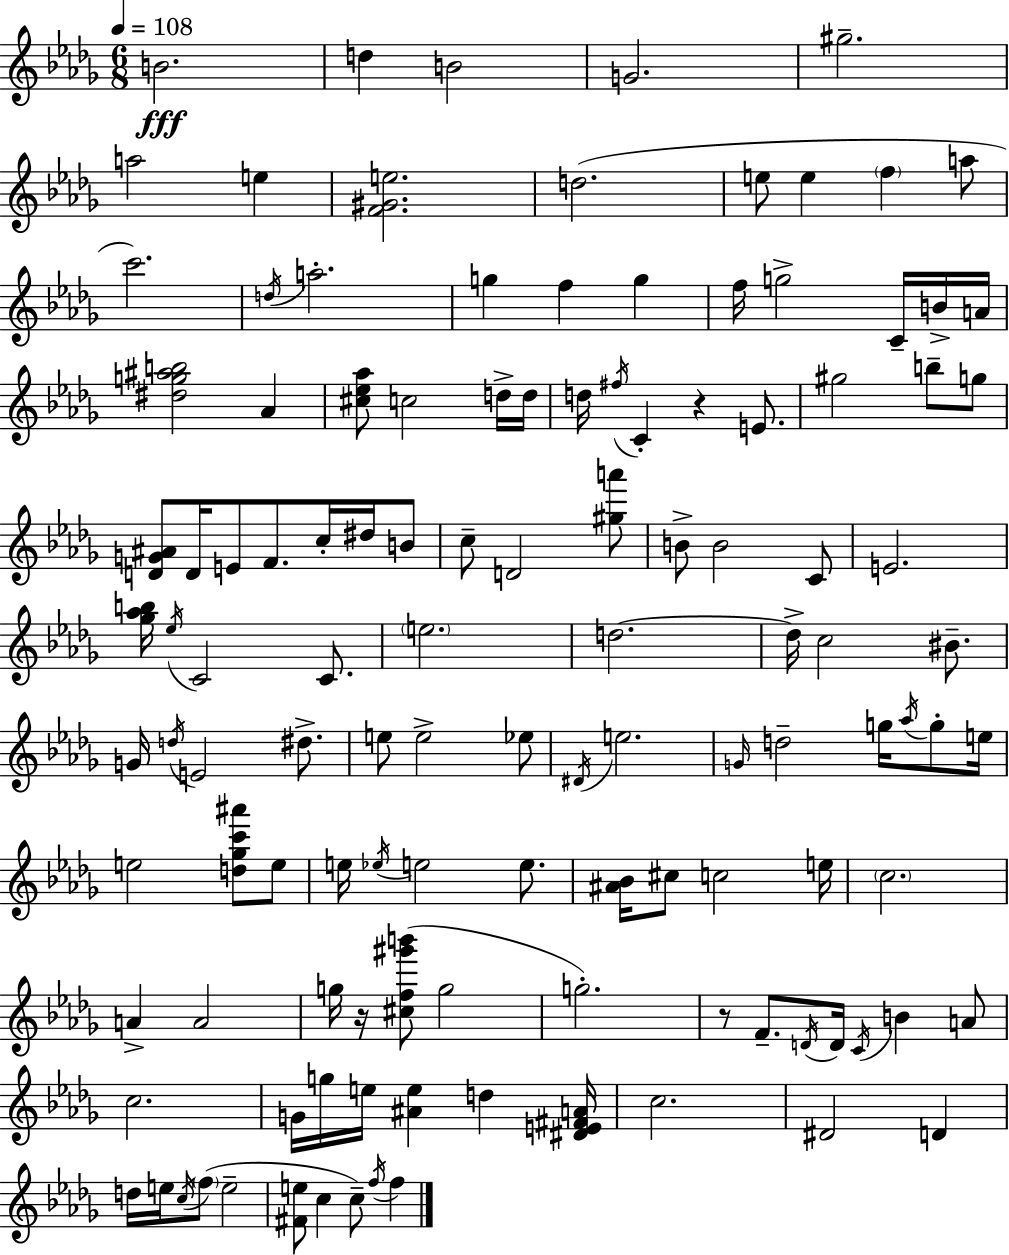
{
  \clef treble
  \numericTimeSignature
  \time 6/8
  \key bes \minor
  \tempo 4 = 108
  b'2.\fff | d''4 b'2 | g'2. | gis''2.-- | \break a''2 e''4 | <f' gis' e''>2. | d''2.( | e''8 e''4 \parenthesize f''4 a''8 | \break c'''2.) | \acciaccatura { d''16 } a''2.-. | g''4 f''4 g''4 | f''16 g''2-> c'16-- b'16-> a'16 | \break <dis'' g'' ais'' b''>2 aes'4 | <cis'' ees'' aes''>8 c''2 d''16-> d''16 | d''16 \acciaccatura { fis''16 } c'4-. r4 e'8. | gis''2 b''8-- g''8 | \break <d' g' ais'>8 d'16 e'8 f'8. c''16-. dis''16 b'8 | c''8-- d'2 <gis'' a'''>8 | b'8-> b'2 c'8 | e'2. | \break <ges'' aes'' b''>16 \acciaccatura { ees''16 } c'2 c'8. | \parenthesize e''2. | d''2.~ | d''16-> c''2 bis'8.-- | \break g'16 \acciaccatura { d''16 } e'2 dis''8.-> | e''8 e''2-> ees''8 | \acciaccatura { dis'16 } e''2. | \grace { g'16 } d''2-- g''16 \acciaccatura { aes''16 } g''8-. e''16 | \break e''2 <d'' ges'' c''' ais'''>8 e''8 | e''16 \acciaccatura { ees''16 } e''2 e''8. | <ais' bes'>16 cis''8 c''2 e''16 | \parenthesize c''2. | \break a'4-> a'2 | g''16 r16 <cis'' f'' gis''' b'''>8( g''2 | g''2.-.) | r8 f'8.-- \acciaccatura { d'16 } d'16 \acciaccatura { c'16 } b'4 a'8 | \break c''2. | g'16 g''16 e''16 <ais' e''>4 d''4 <dis' e' fis' a'>16 | c''2. | dis'2 d'4 | \break d''16 e''16 \acciaccatura { c''16 } \parenthesize f''8( e''2-- | <fis' e''>8 c''4 c''8--) \acciaccatura { f''16 } f''4 | \bar "|."
}